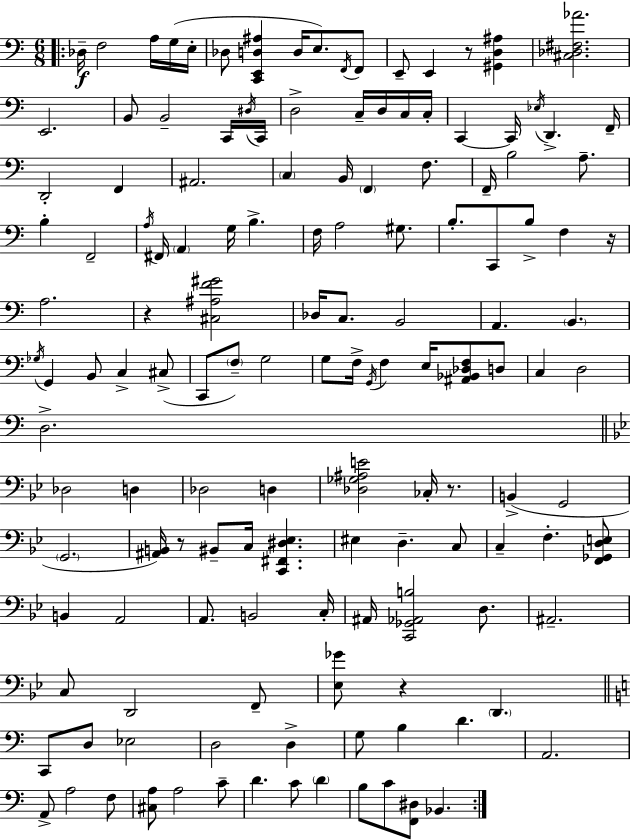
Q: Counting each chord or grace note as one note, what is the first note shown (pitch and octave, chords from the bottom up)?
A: Db3